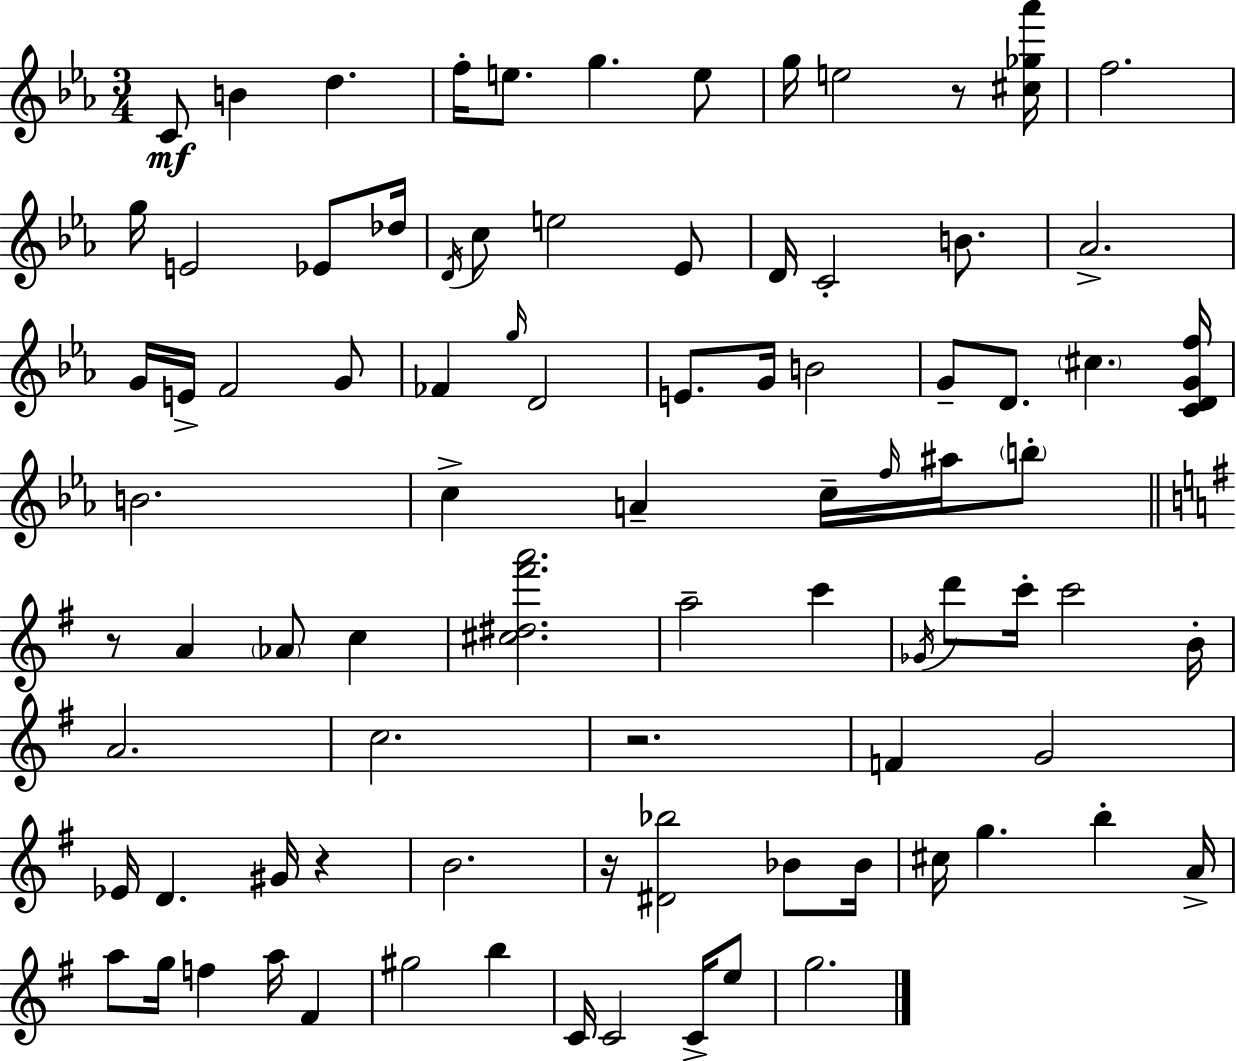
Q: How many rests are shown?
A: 5